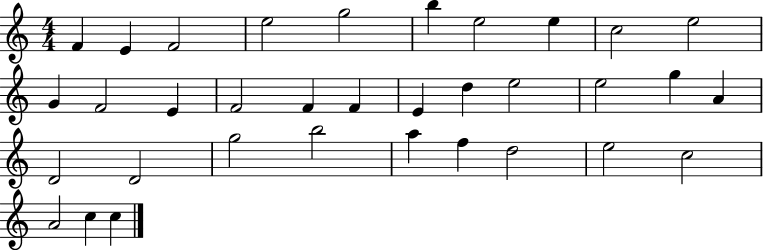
F4/q E4/q F4/h E5/h G5/h B5/q E5/h E5/q C5/h E5/h G4/q F4/h E4/q F4/h F4/q F4/q E4/q D5/q E5/h E5/h G5/q A4/q D4/h D4/h G5/h B5/h A5/q F5/q D5/h E5/h C5/h A4/h C5/q C5/q